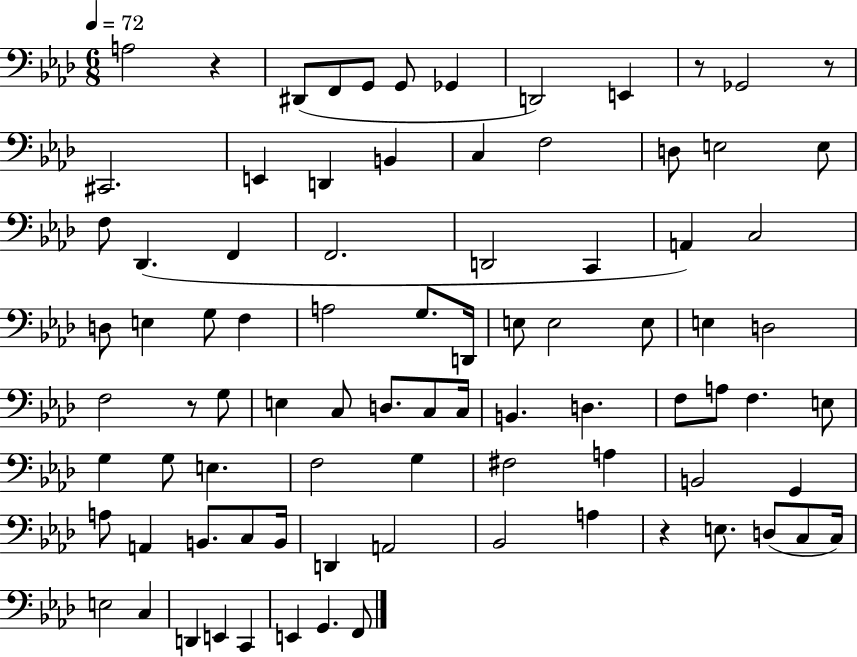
A3/h R/q D#2/e F2/e G2/e G2/e Gb2/q D2/h E2/q R/e Gb2/h R/e C#2/h. E2/q D2/q B2/q C3/q F3/h D3/e E3/h E3/e F3/e Db2/q. F2/q F2/h. D2/h C2/q A2/q C3/h D3/e E3/q G3/e F3/q A3/h G3/e. D2/s E3/e E3/h E3/e E3/q D3/h F3/h R/e G3/e E3/q C3/e D3/e. C3/e C3/s B2/q. D3/q. F3/e A3/e F3/q. E3/e G3/q G3/e E3/q. F3/h G3/q F#3/h A3/q B2/h G2/q A3/e A2/q B2/e. C3/e B2/s D2/q A2/h Bb2/h A3/q R/q E3/e. D3/e C3/e C3/s E3/h C3/q D2/q E2/q C2/q E2/q G2/q. F2/e